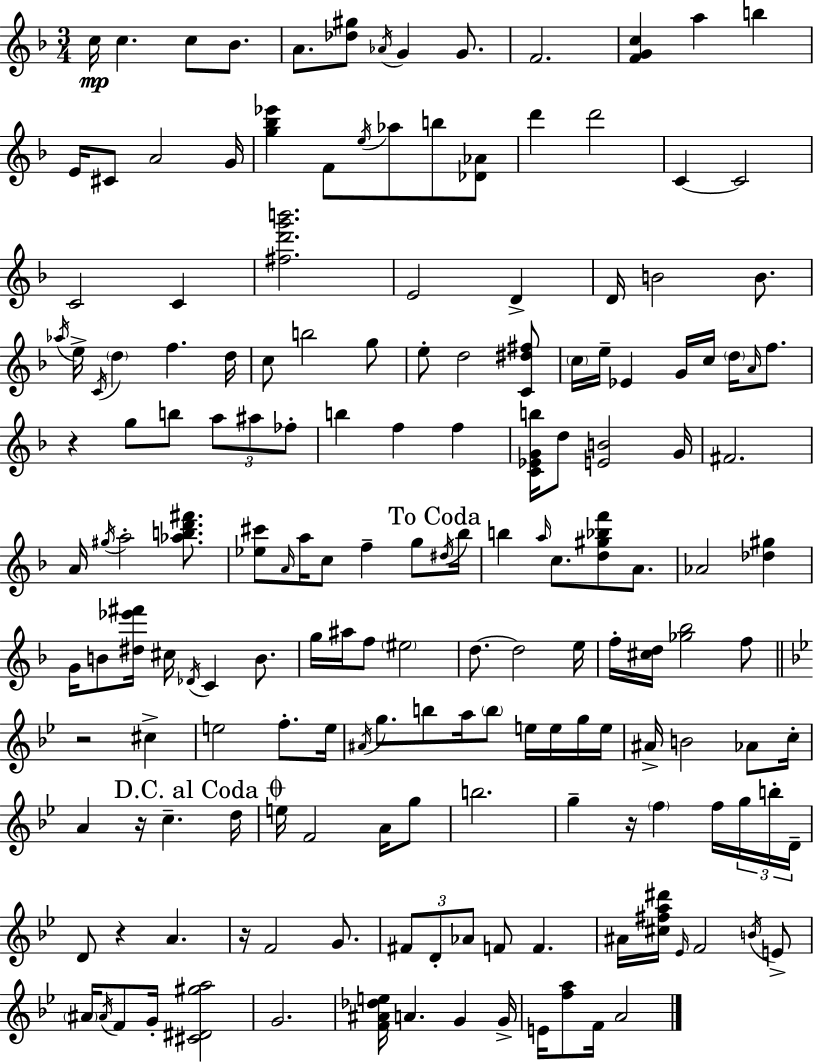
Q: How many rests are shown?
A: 6